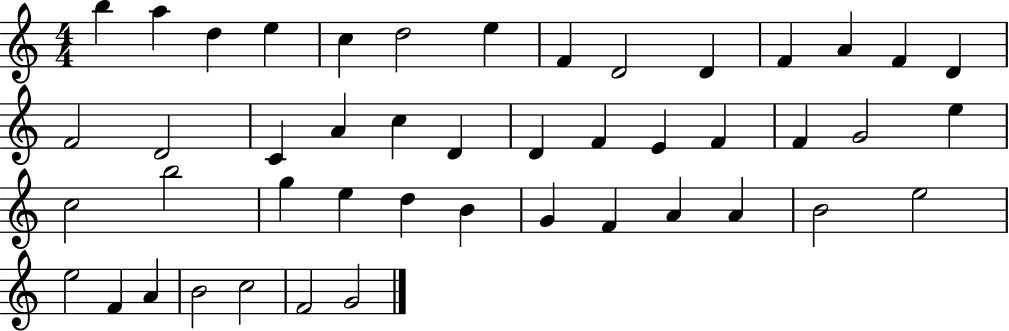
B5/q A5/q D5/q E5/q C5/q D5/h E5/q F4/q D4/h D4/q F4/q A4/q F4/q D4/q F4/h D4/h C4/q A4/q C5/q D4/q D4/q F4/q E4/q F4/q F4/q G4/h E5/q C5/h B5/h G5/q E5/q D5/q B4/q G4/q F4/q A4/q A4/q B4/h E5/h E5/h F4/q A4/q B4/h C5/h F4/h G4/h